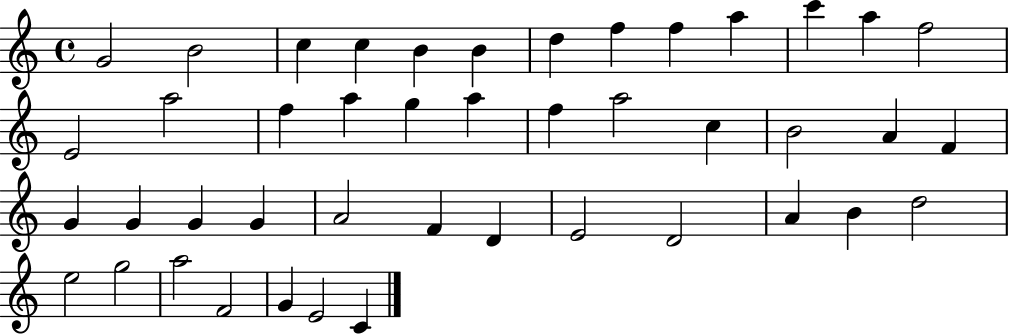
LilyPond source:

{
  \clef treble
  \time 4/4
  \defaultTimeSignature
  \key c \major
  g'2 b'2 | c''4 c''4 b'4 b'4 | d''4 f''4 f''4 a''4 | c'''4 a''4 f''2 | \break e'2 a''2 | f''4 a''4 g''4 a''4 | f''4 a''2 c''4 | b'2 a'4 f'4 | \break g'4 g'4 g'4 g'4 | a'2 f'4 d'4 | e'2 d'2 | a'4 b'4 d''2 | \break e''2 g''2 | a''2 f'2 | g'4 e'2 c'4 | \bar "|."
}